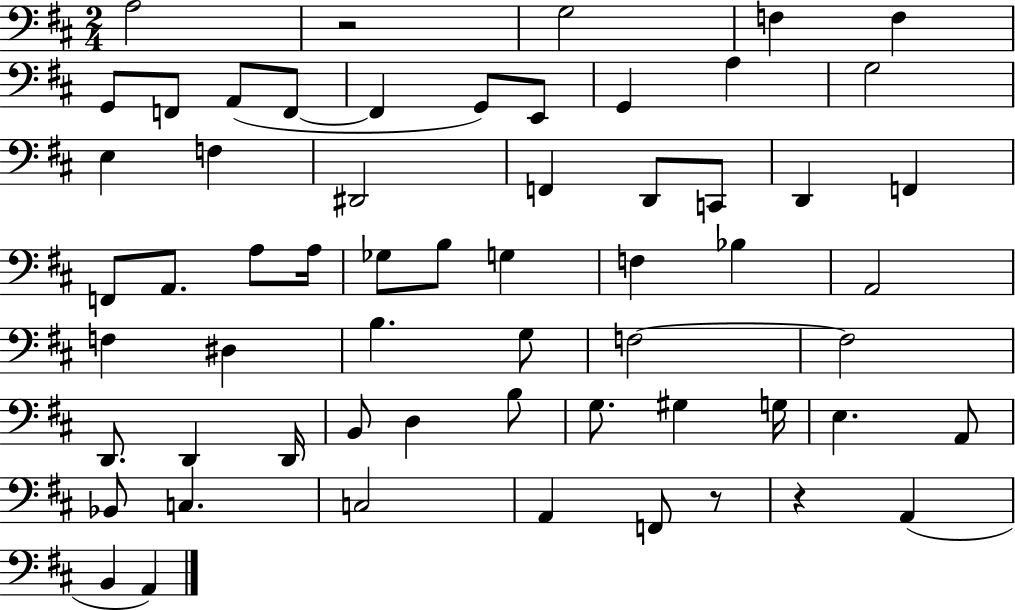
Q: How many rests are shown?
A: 3